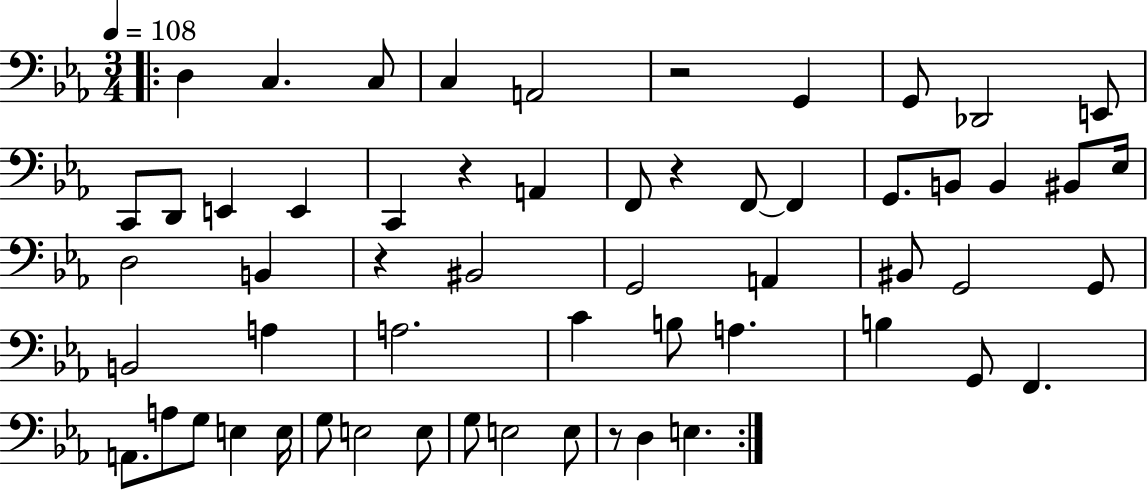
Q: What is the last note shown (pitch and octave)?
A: E3